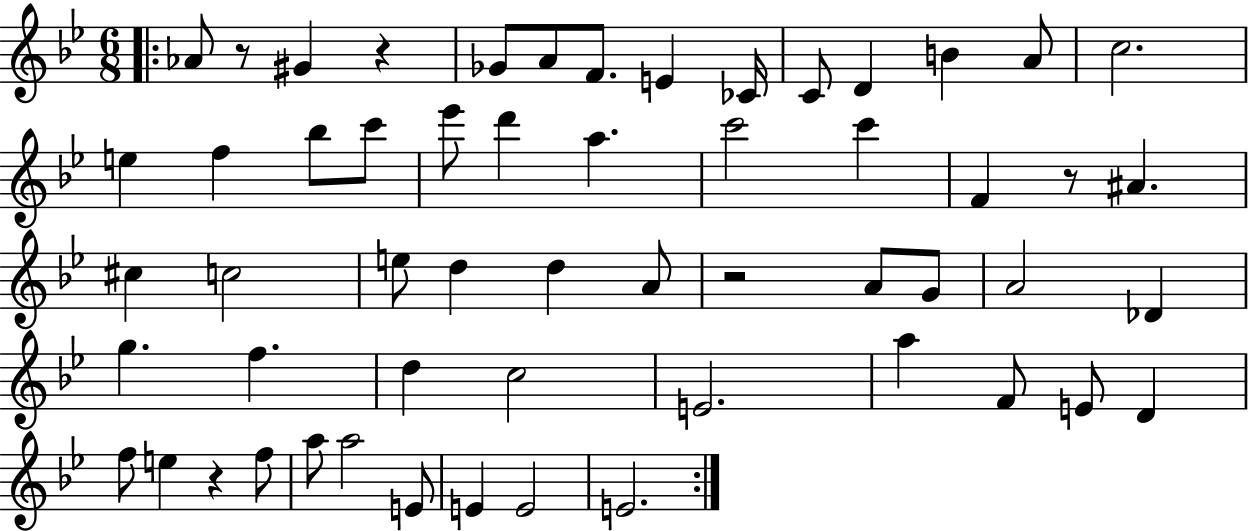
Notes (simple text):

Ab4/e R/e G#4/q R/q Gb4/e A4/e F4/e. E4/q Cb4/s C4/e D4/q B4/q A4/e C5/h. E5/q F5/q Bb5/e C6/e Eb6/e D6/q A5/q. C6/h C6/q F4/q R/e A#4/q. C#5/q C5/h E5/e D5/q D5/q A4/e R/h A4/e G4/e A4/h Db4/q G5/q. F5/q. D5/q C5/h E4/h. A5/q F4/e E4/e D4/q F5/e E5/q R/q F5/e A5/e A5/h E4/e E4/q E4/h E4/h.